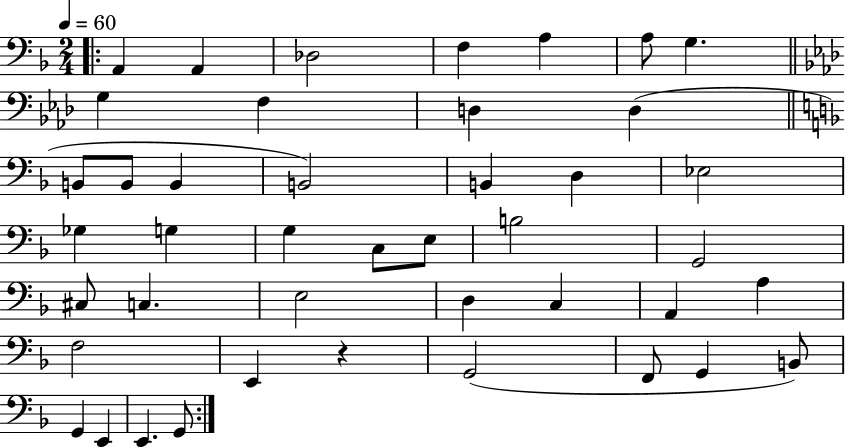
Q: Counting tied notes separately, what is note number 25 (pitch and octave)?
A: G2